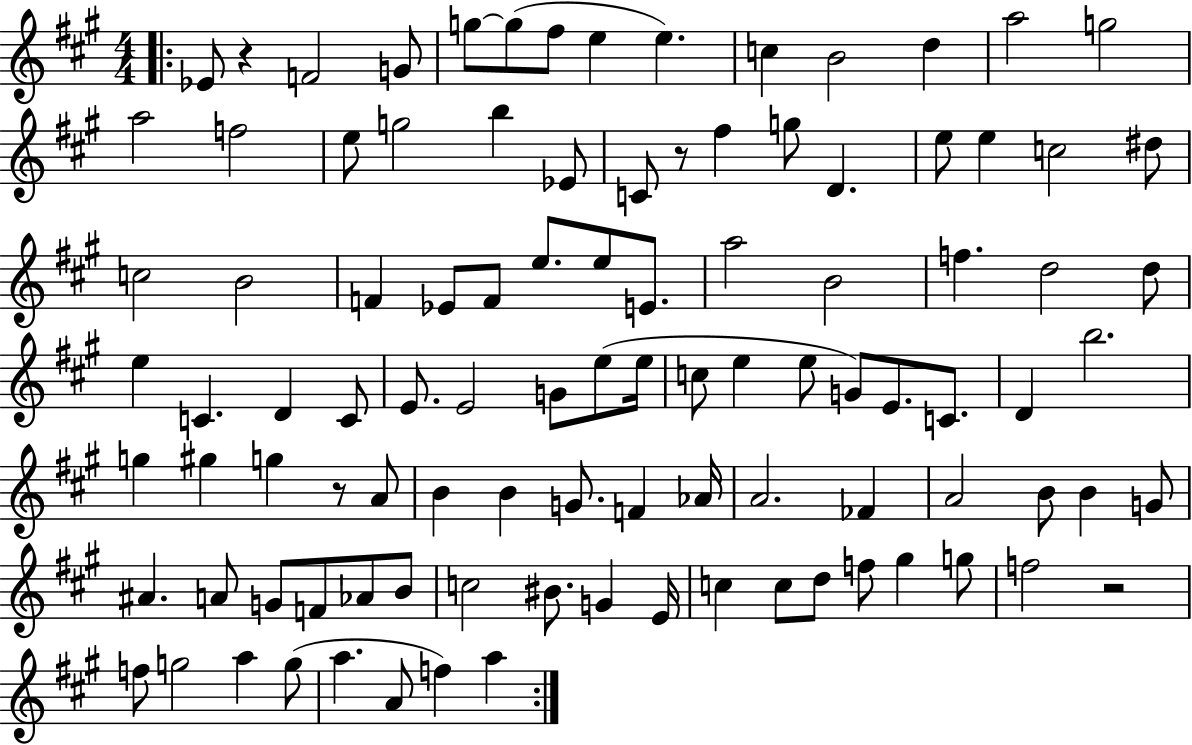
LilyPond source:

{
  \clef treble
  \numericTimeSignature
  \time 4/4
  \key a \major
  \repeat volta 2 { \bar ".|:" ees'8 r4 f'2 g'8 | g''8~ g''8( fis''8 e''4 e''4.) | c''4 b'2 d''4 | a''2 g''2 | \break a''2 f''2 | e''8 g''2 b''4 ees'8 | c'8 r8 fis''4 g''8 d'4. | e''8 e''4 c''2 dis''8 | \break c''2 b'2 | f'4 ees'8 f'8 e''8. e''8 e'8. | a''2 b'2 | f''4. d''2 d''8 | \break e''4 c'4. d'4 c'8 | e'8. e'2 g'8 e''8( e''16 | c''8 e''4 e''8 g'8) e'8. c'8. | d'4 b''2. | \break g''4 gis''4 g''4 r8 a'8 | b'4 b'4 g'8. f'4 aes'16 | a'2. fes'4 | a'2 b'8 b'4 g'8 | \break ais'4. a'8 g'8 f'8 aes'8 b'8 | c''2 bis'8. g'4 e'16 | c''4 c''8 d''8 f''8 gis''4 g''8 | f''2 r2 | \break f''8 g''2 a''4 g''8( | a''4. a'8 f''4) a''4 | }
}